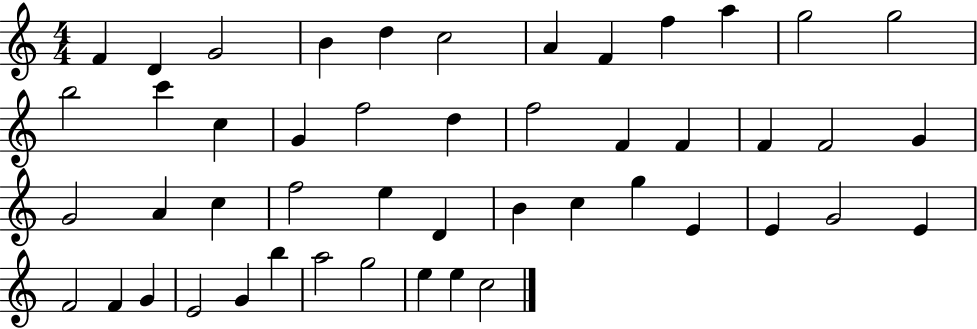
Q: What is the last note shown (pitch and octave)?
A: C5